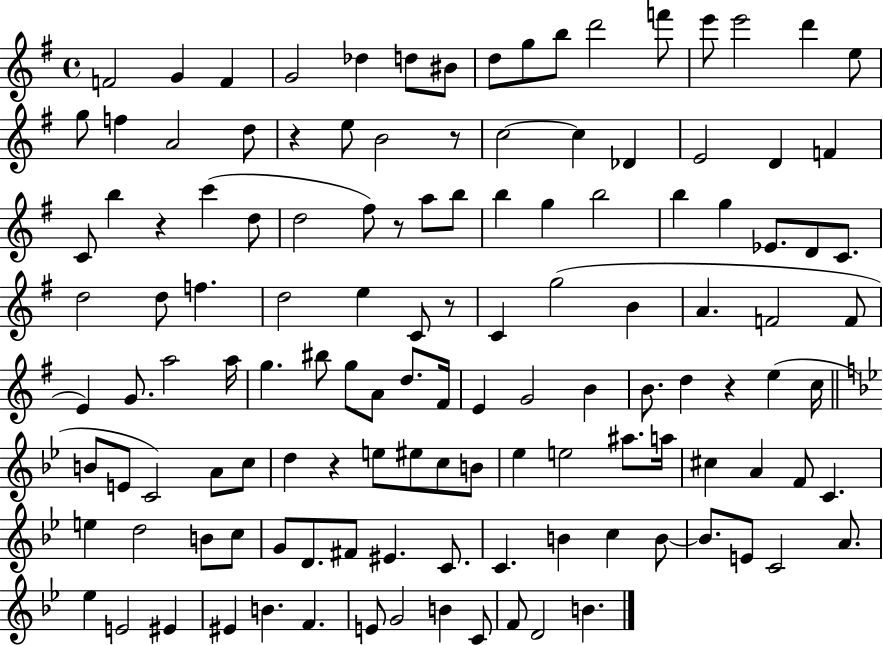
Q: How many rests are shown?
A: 7